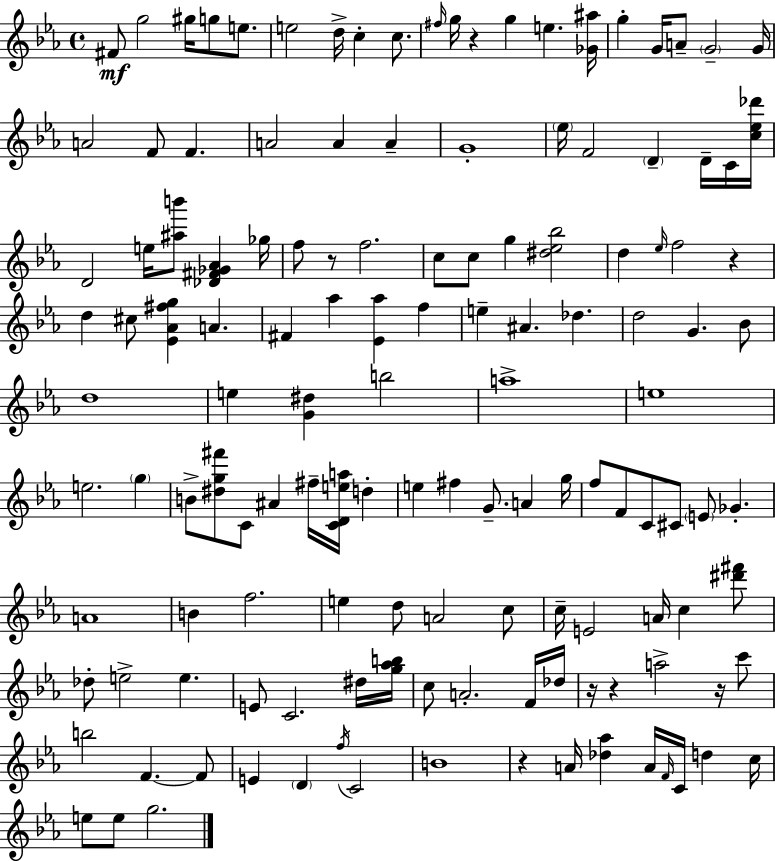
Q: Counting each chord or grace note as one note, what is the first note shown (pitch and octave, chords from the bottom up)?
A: F#4